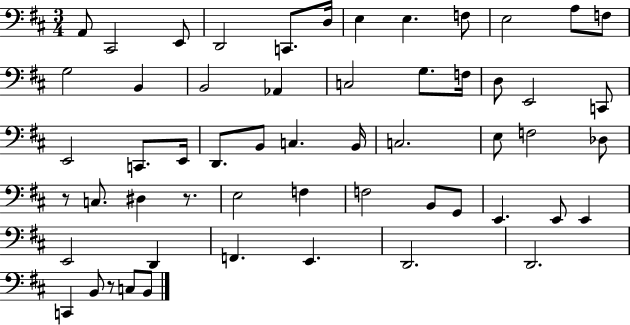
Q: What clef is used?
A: bass